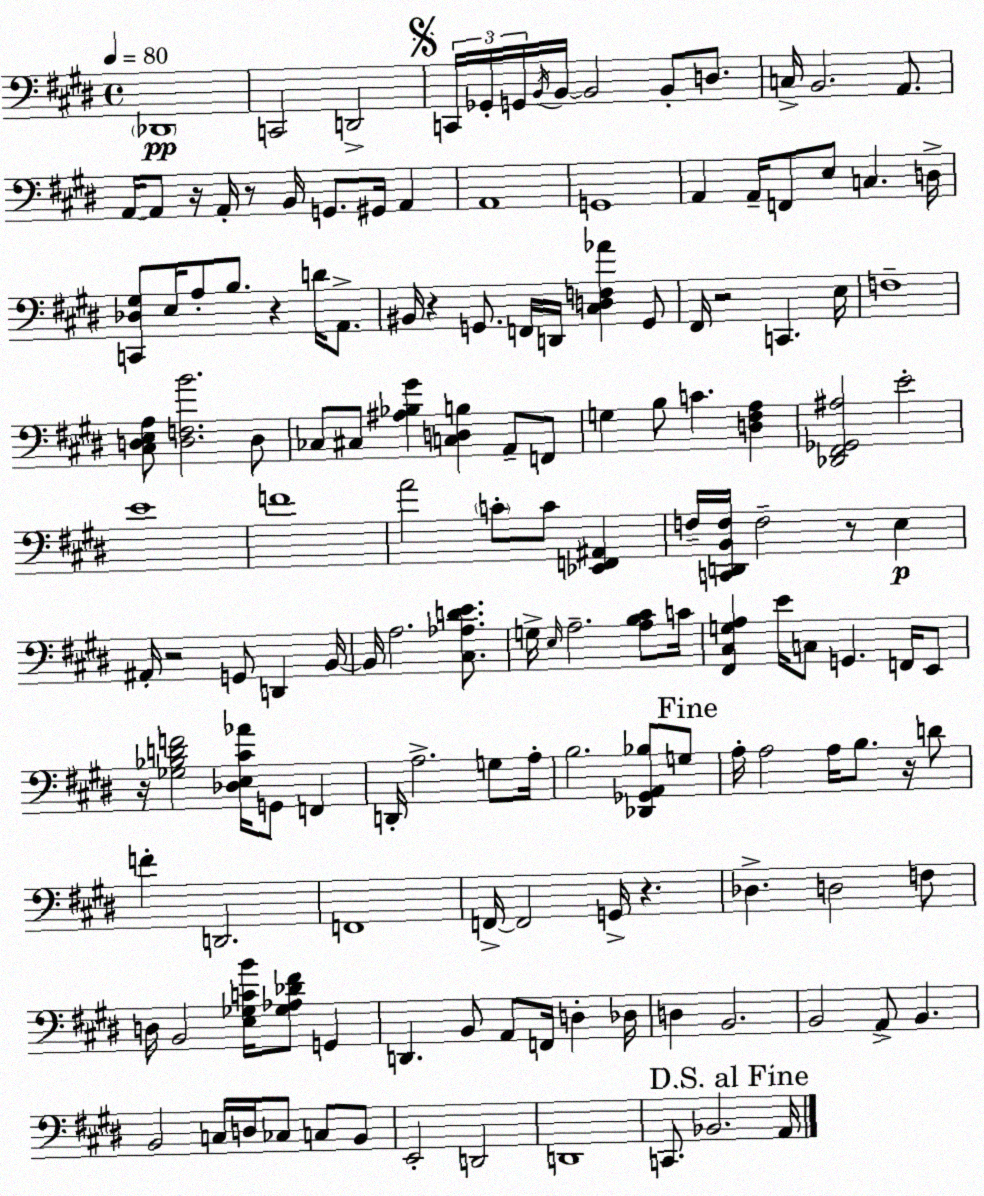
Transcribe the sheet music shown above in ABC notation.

X:1
T:
M:C
L:1/8
Q:1/4=80
K:E clef=bass
!pp!_D,,8 | =C,,4 !accent!=D,,4 !segno!| (3=C,,/2 ._G,,/2 =G,,/2 {/B,,/2} B,,/2- B,,4 .B,, =D,3/2 | !accent!=C,/2 B,,6 A,,3/2 |
A,,/2- A,, z/2 .A,,/2 z B,,/2 =G,,3/2 ^G,,/2 A,,2 | A,,8 | =G,,8 | A,,2 !tenuto!A,,/2 =F,, E, =C,3 !accent!=D,/2 |
[=C,,_D,G,] E,/2 .A, B,3/2 z2 =D/2 !accent!A,,3/2 | ^B,,/2 z2 =G,,3/2 =F,,/2 =D,,/2 [C,=D,=F,_A]2 =G,, | F,,/2 z4 =C,,3 E,/2 | !tenuto!=F,8 |
[C,=D,E,A,] [=D,=F,B]6 =D, | _C, ^C, [^A,_B,G]2 [=C,=D,=B,]2 !tenuto!=A,, =F,, | =G,2 B, =C3 [=D,F,A,]2 | [_D,,F,,_G,,^A,]4 .E4 |
E8 | =F8 | A4 .=C =C [_E,,=F,,^A,,]2 | !tenuto!=F,/2 [=C,,=D,,B,,=F,]/2 !tenuto!=F,4 z !p!E,2 |
.^A,,/2 z4 =G,, =D,,2 B,,/2- | B,,/2 A,6 [C,_A,=DE]3/2 | !accent!=G,/2 {E,/2} !tenuto!A,6 [A,B,C] =C/2 | [F,,C,=G,A,]2 E/2 =C, =G,,3 =F,,/2 E,, |
z/2 [_G,_B,=D=F]4 [_D,E,C_A]/2 =G,, =F,,2 | .=D,,/2 !accent!A,6 =G, .A,/2 | B,6 [_D,,_G,,A,,_B,] =G, "^Fine"| .A,/2 A,4 A,/2 B,3/2 z/2 =D |
.=F2 =D,,6 | =F,,8 | !accent!=F,,/2- =F,,4 !accent!=G,,/2 z3 | !accent!_D,3 =D,4 =F, |
=D,/2 B,,4 [E,_G,=CB]/2 [_G,_A,_DF] =G,,2 | =D,,3 B,, A,, =F,,/2 .=D,2 _D,/2 | =D,2 B,,6 | B,,4 !accent!A,, B,,3 |
B,,4 =C,/2 =D,/2 _C, =C, B,, | .E,,4 =D,,4 | =D,,8 | =C,,3/2 _B,,6 A,,/2 "^D.S. al Fine"|]